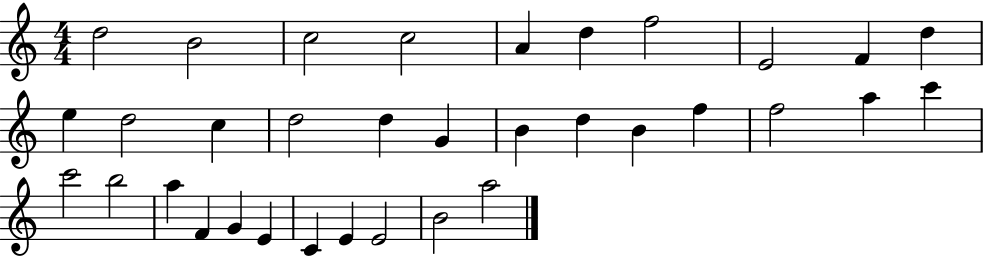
D5/h B4/h C5/h C5/h A4/q D5/q F5/h E4/h F4/q D5/q E5/q D5/h C5/q D5/h D5/q G4/q B4/q D5/q B4/q F5/q F5/h A5/q C6/q C6/h B5/h A5/q F4/q G4/q E4/q C4/q E4/q E4/h B4/h A5/h